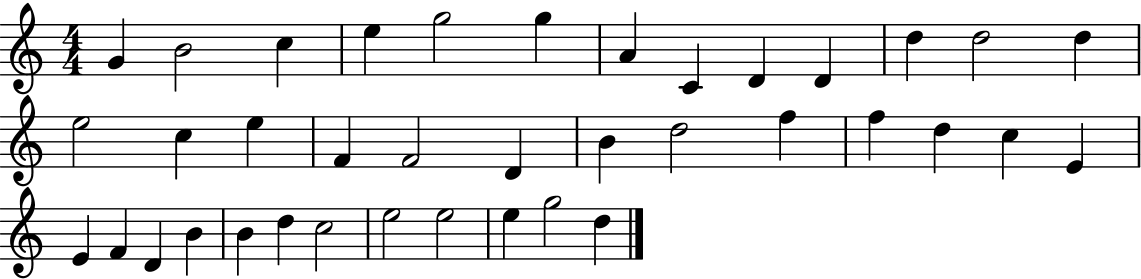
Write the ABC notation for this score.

X:1
T:
M:4/4
L:1/8
K:C
G2 B4 c2 | e2 g4 g2 | A2 C2 D2 D2 | d2 d4 d2 |
e4 c2 e2 | F2 F4 D2 | B2 d4 f2 | f2 d2 c2 E2 |
E2 F2 D2 B2 | B2 d2 c4 | e4 e4 | e2 g4 d2 |]